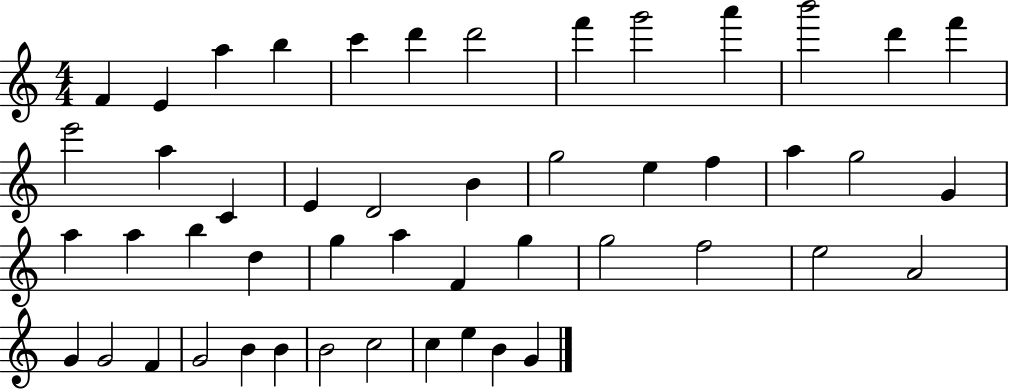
X:1
T:
M:4/4
L:1/8
K:C
F2 E2 a2 b2 | c'2 d'2 d'4 | f'2 g'4 a'2 | b'4 d'2 f'2 |
e'4 a2 C2 | E2 D4 B2 | g4 e2 f2 | a2 g4 G2 |
a2 a2 b2 d2 | g2 a2 F2 g2 | g4 f4 | e4 A4 |
G2 G4 F2 | G4 B2 B2 | B4 c4 | c2 e2 B2 G2 |]